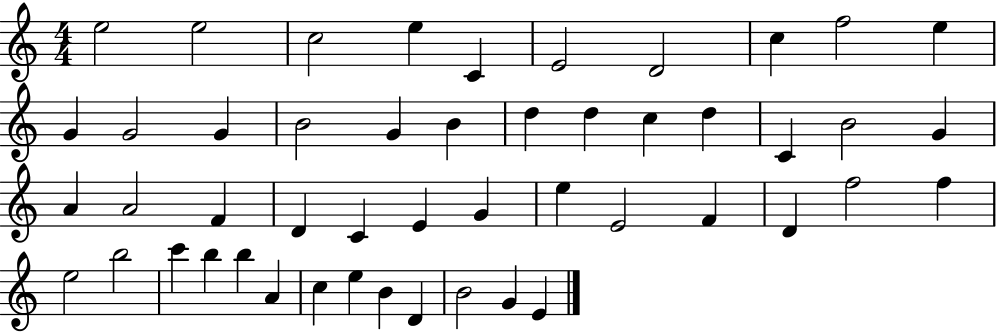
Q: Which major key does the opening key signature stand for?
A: C major